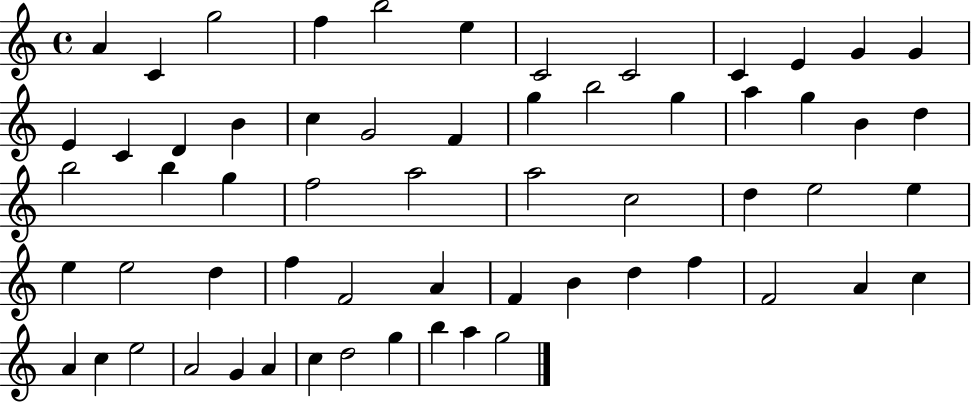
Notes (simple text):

A4/q C4/q G5/h F5/q B5/h E5/q C4/h C4/h C4/q E4/q G4/q G4/q E4/q C4/q D4/q B4/q C5/q G4/h F4/q G5/q B5/h G5/q A5/q G5/q B4/q D5/q B5/h B5/q G5/q F5/h A5/h A5/h C5/h D5/q E5/h E5/q E5/q E5/h D5/q F5/q F4/h A4/q F4/q B4/q D5/q F5/q F4/h A4/q C5/q A4/q C5/q E5/h A4/h G4/q A4/q C5/q D5/h G5/q B5/q A5/q G5/h